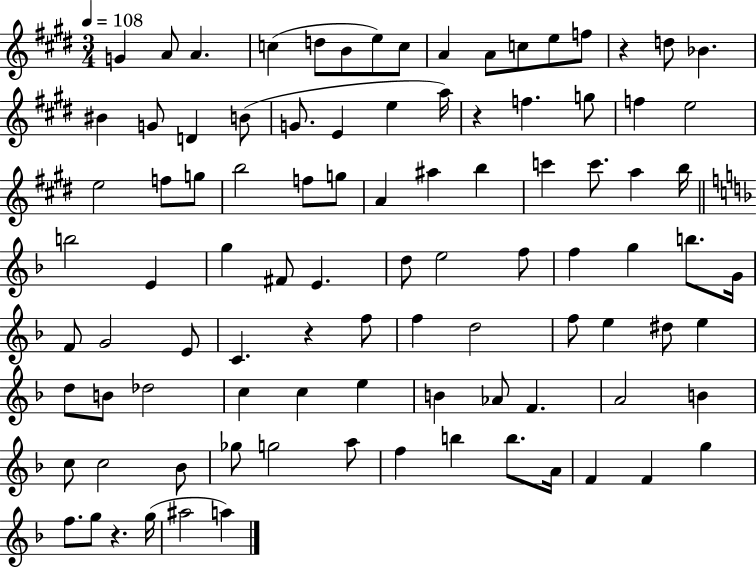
{
  \clef treble
  \numericTimeSignature
  \time 3/4
  \key e \major
  \tempo 4 = 108
  g'4 a'8 a'4. | c''4( d''8 b'8 e''8) c''8 | a'4 a'8 c''8 e''8 f''8 | r4 d''8 bes'4. | \break bis'4 g'8 d'4 b'8( | g'8. e'4 e''4 a''16) | r4 f''4. g''8 | f''4 e''2 | \break e''2 f''8 g''8 | b''2 f''8 g''8 | a'4 ais''4 b''4 | c'''4 c'''8. a''4 b''16 | \break \bar "||" \break \key f \major b''2 e'4 | g''4 fis'8 e'4. | d''8 e''2 f''8 | f''4 g''4 b''8. g'16 | \break f'8 g'2 e'8 | c'4. r4 f''8 | f''4 d''2 | f''8 e''4 dis''8 e''4 | \break d''8 b'8 des''2 | c''4 c''4 e''4 | b'4 aes'8 f'4. | a'2 b'4 | \break c''8 c''2 bes'8 | ges''8 g''2 a''8 | f''4 b''4 b''8. a'16 | f'4 f'4 g''4 | \break f''8. g''8 r4. g''16( | ais''2 a''4) | \bar "|."
}